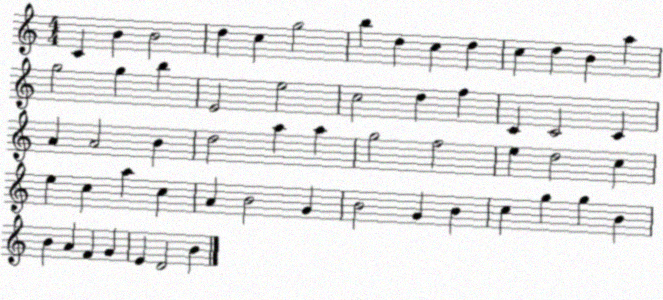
X:1
T:
M:4/4
L:1/8
K:C
C2 B2 B4 | d2 c2 g4 | b2 d2 c2 d2 | c2 d2 B2 a2 |
g4 g2 b2 | E4 e4 | c4 d2 f2 | C2 C4 C2 |
A2 A4 B2 | d4 a2 a2 | g4 f4 | e2 d4 c2 |
e2 c2 a2 c2 | A2 B4 G2 | B4 G2 B2 | c2 g2 g2 B2 |
B2 A2 F2 G2 | E2 D4 B2 |]